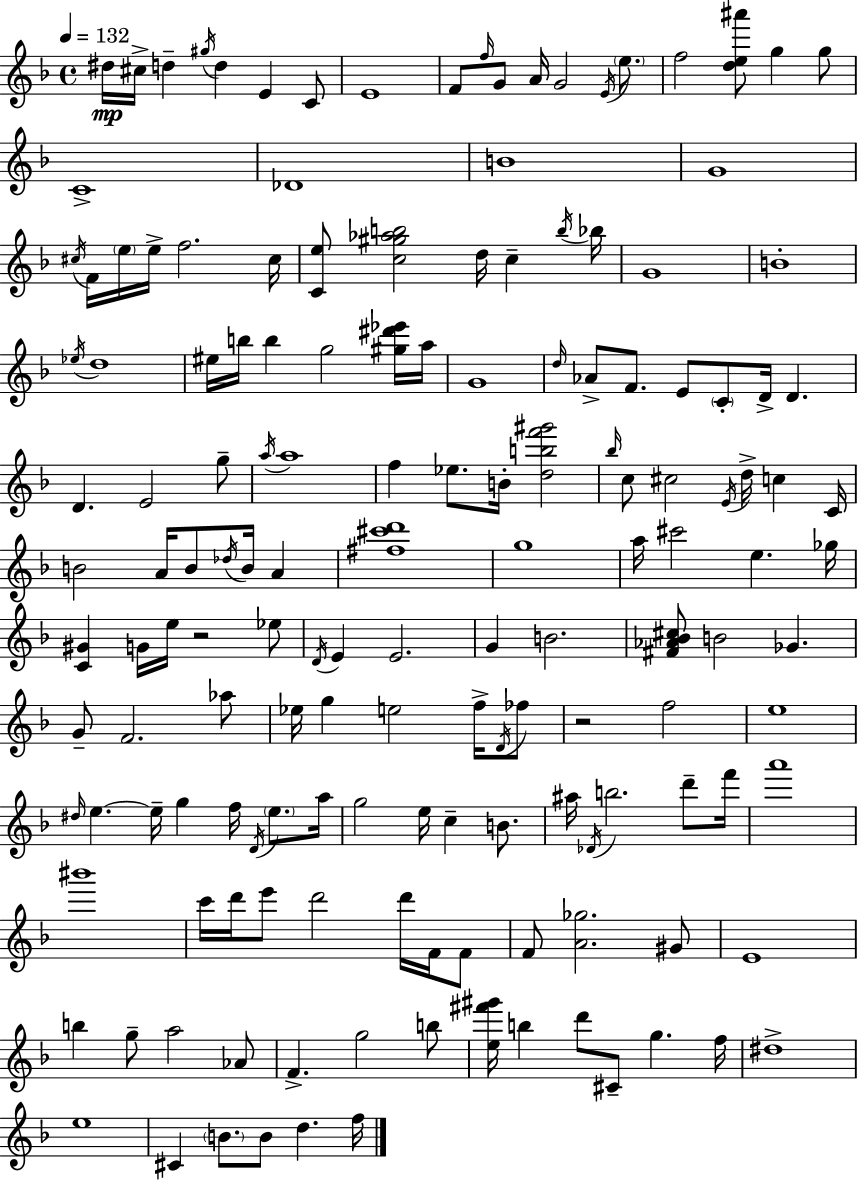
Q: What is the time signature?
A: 4/4